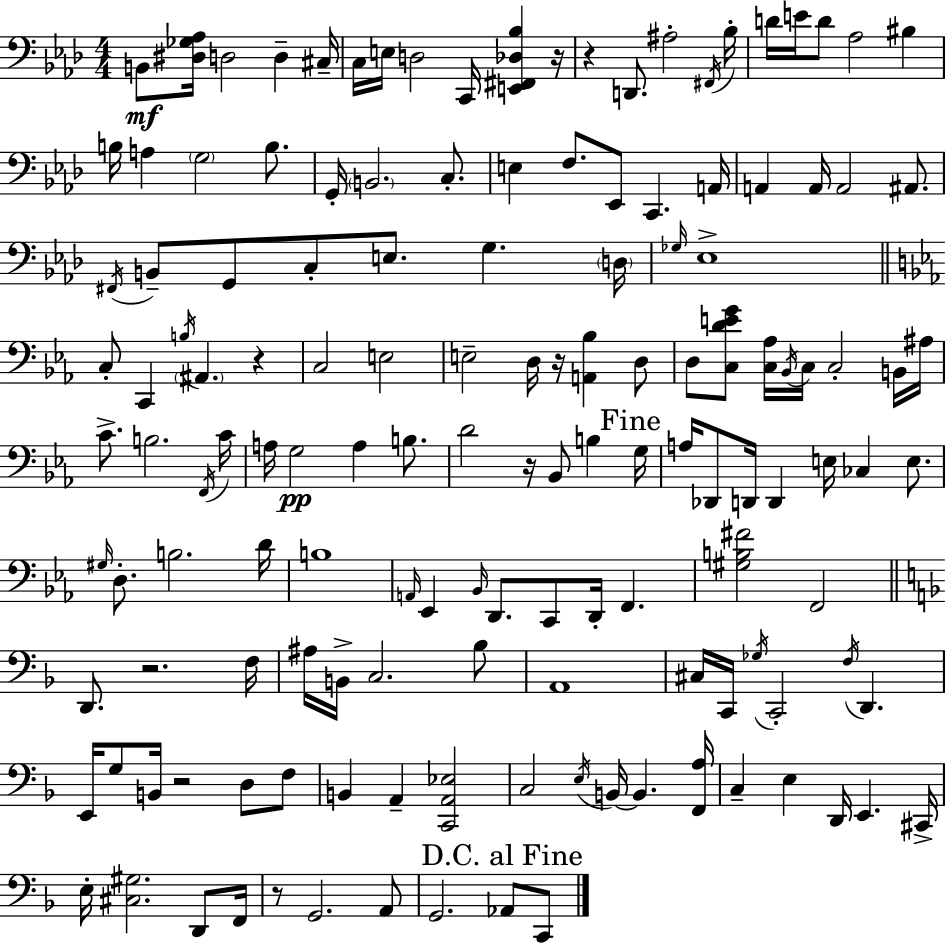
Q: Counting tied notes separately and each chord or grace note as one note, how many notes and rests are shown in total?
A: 143